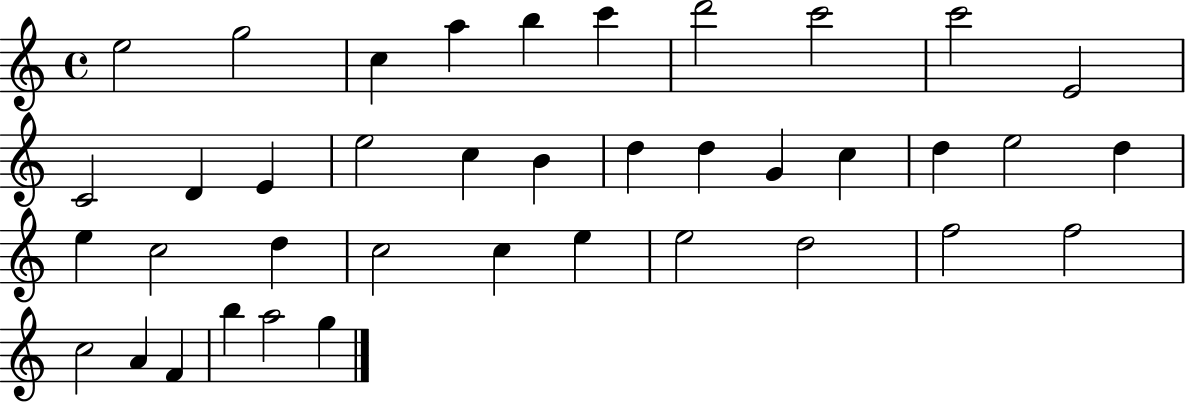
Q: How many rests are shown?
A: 0